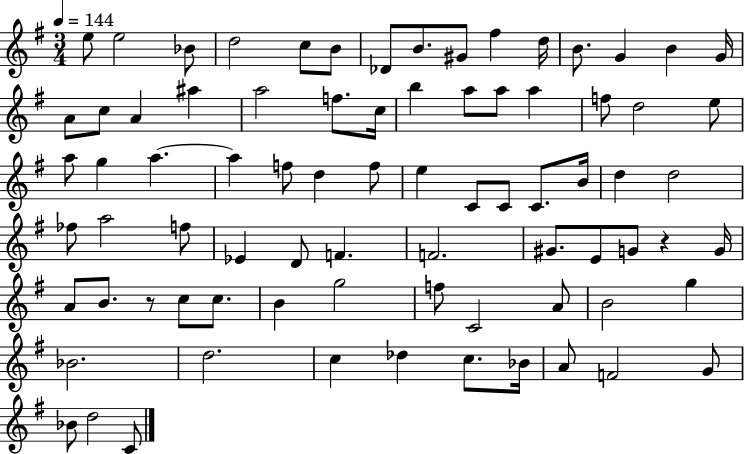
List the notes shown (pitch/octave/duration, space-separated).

E5/e E5/h Bb4/e D5/h C5/e B4/e Db4/e B4/e. G#4/e F#5/q D5/s B4/e. G4/q B4/q G4/s A4/e C5/e A4/q A#5/q A5/h F5/e. C5/s B5/q A5/e A5/e A5/q F5/e D5/h E5/e A5/e G5/q A5/q. A5/q F5/e D5/q F5/e E5/q C4/e C4/e C4/e. B4/s D5/q D5/h Fb5/e A5/h F5/e Eb4/q D4/e F4/q. F4/h. G#4/e. E4/e G4/e R/q G4/s A4/e B4/e. R/e C5/e C5/e. B4/q G5/h F5/e C4/h A4/e B4/h G5/q Bb4/h. D5/h. C5/q Db5/q C5/e. Bb4/s A4/e F4/h G4/e Bb4/e D5/h C4/e